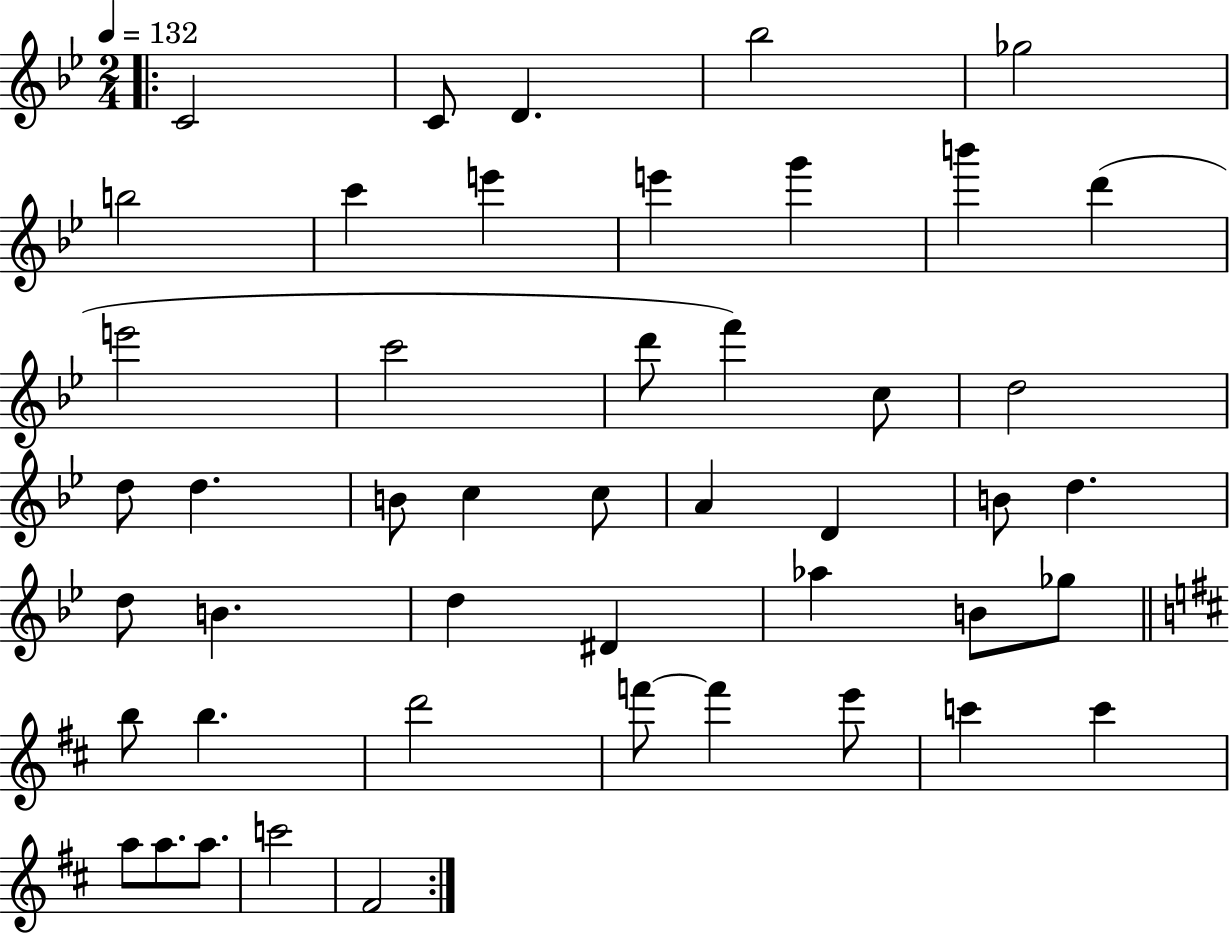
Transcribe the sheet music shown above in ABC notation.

X:1
T:
M:2/4
L:1/8
Q:1/4=132
K:Bb
|: C4 | C D3 | b4 | _g4 |
=b4 | c'2 =e'2 | =e'2 g'2 | =b'2 (d'2 |
=e'4 | c'4 | d' f'2) c | d4 |
d d3 | =B c2 c | A2 D2 | =B d3 |
d =B3 | d2 ^D2 | _a2 =B _g ||
K:Bm
b b3 | d'4 | =f'- =f'2 e' | =c'2 =c'2 |
a a3/2 a3/2 | =c'4 | F4 :|